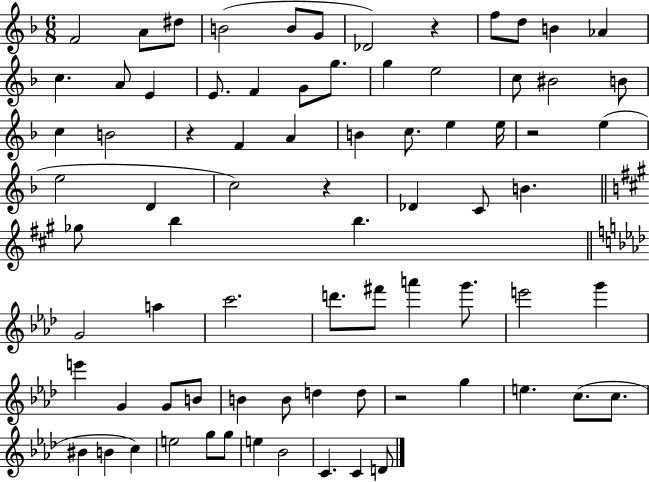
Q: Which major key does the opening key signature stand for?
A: F major